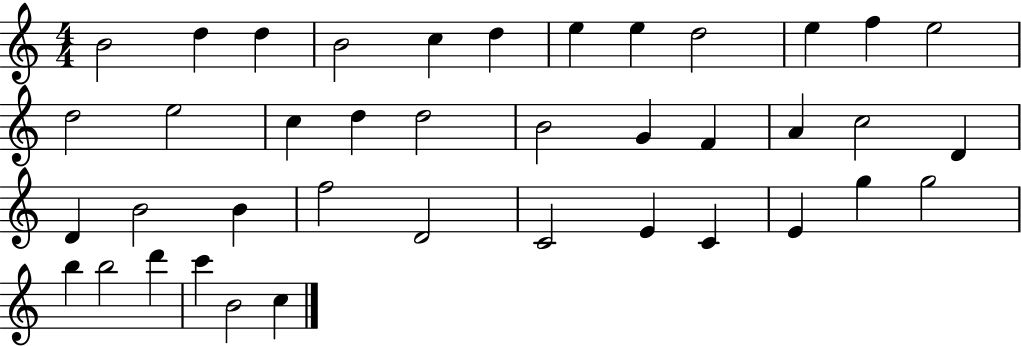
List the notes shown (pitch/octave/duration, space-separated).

B4/h D5/q D5/q B4/h C5/q D5/q E5/q E5/q D5/h E5/q F5/q E5/h D5/h E5/h C5/q D5/q D5/h B4/h G4/q F4/q A4/q C5/h D4/q D4/q B4/h B4/q F5/h D4/h C4/h E4/q C4/q E4/q G5/q G5/h B5/q B5/h D6/q C6/q B4/h C5/q